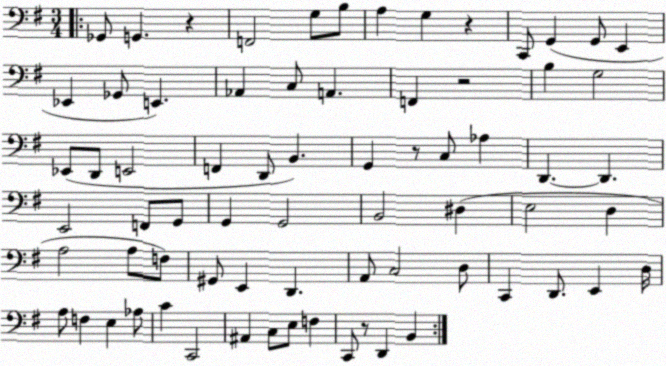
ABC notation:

X:1
T:
M:3/4
L:1/8
K:G clef=bass
|: _G,, =G,,3 z2 | =F,,4 G, B, | A,2 G,2 z2 | C,, (G,,2 G,, E,,2 |
_E,,2 _G,, =E,,3) | _A,,2 C, =A,,3 | =F,,2 z4 | B,2 G,4 |
(_E,, D,, =E,,4 | =F,,2 D,, B,,3) | G,,2 z C, _A,2 | D,,3- D,,3 |
E,,4 =F,, G,, | G,,2 G,,4 | B,,4 (^D,2 | E,4 D,2 |
A,4 A, =F,) | ^G,, E,,2 D,,3 | A,, C,4 D, | C,,2 D,,3/2 E,,2 D,/2 |
A, =F,2 E,2 _A, | C2 C,,4 | ^A,,2 C, E, =F,2 | C,, z D,,2 B,,2 :|